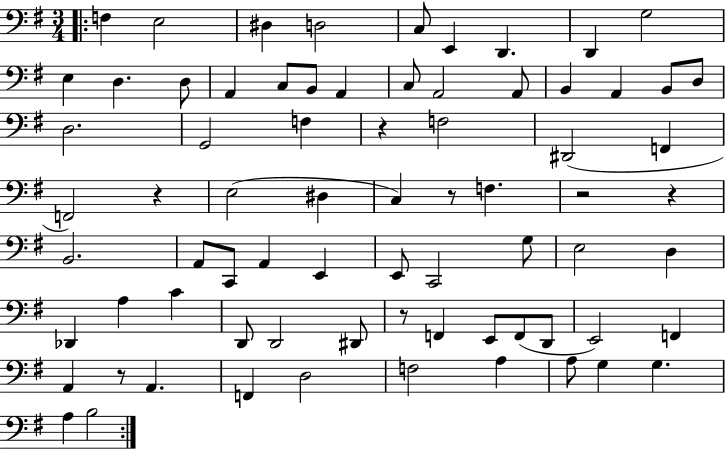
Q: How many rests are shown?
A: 7